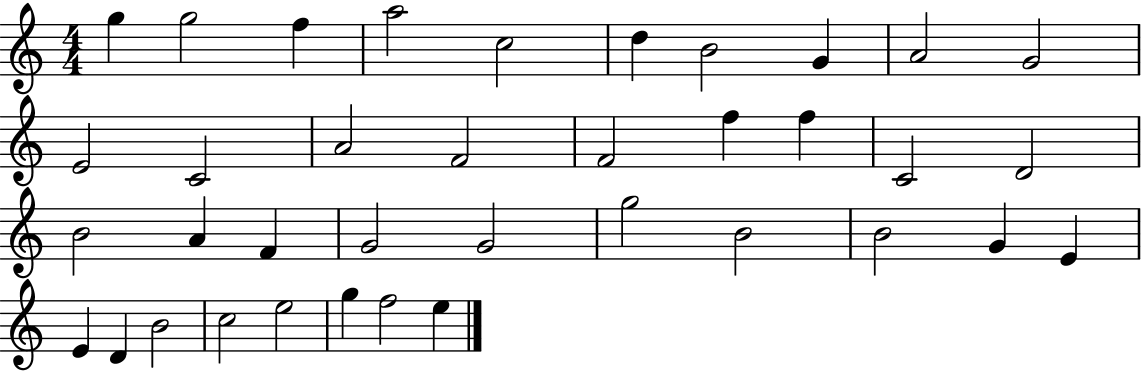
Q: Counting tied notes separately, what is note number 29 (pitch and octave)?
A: E4